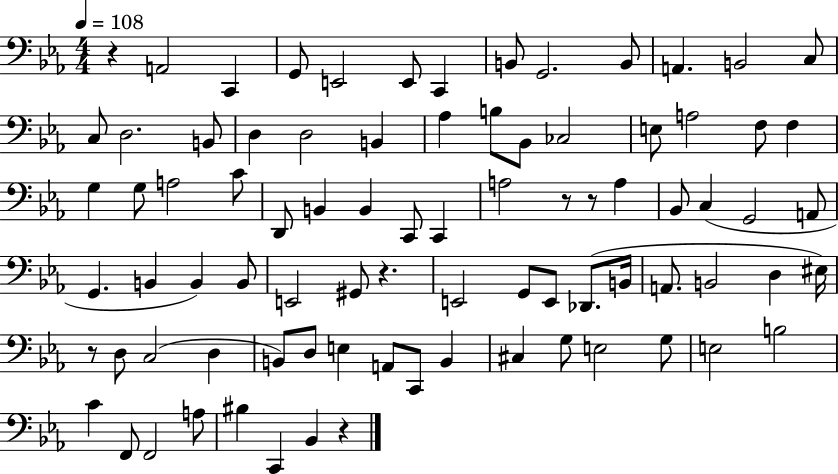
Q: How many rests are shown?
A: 6